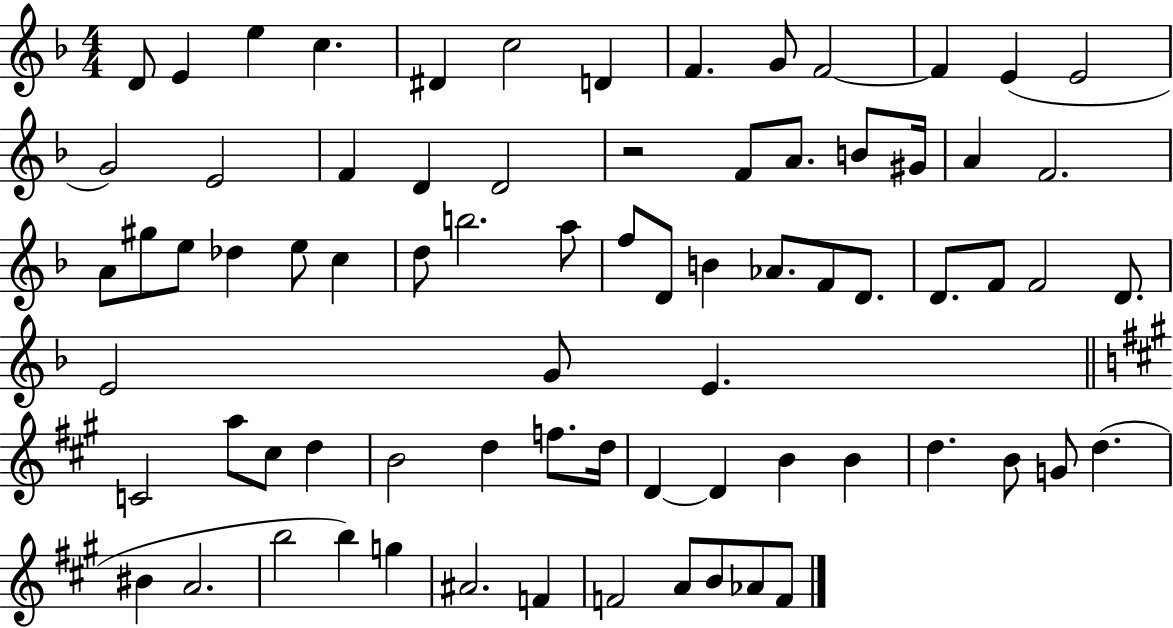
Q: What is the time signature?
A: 4/4